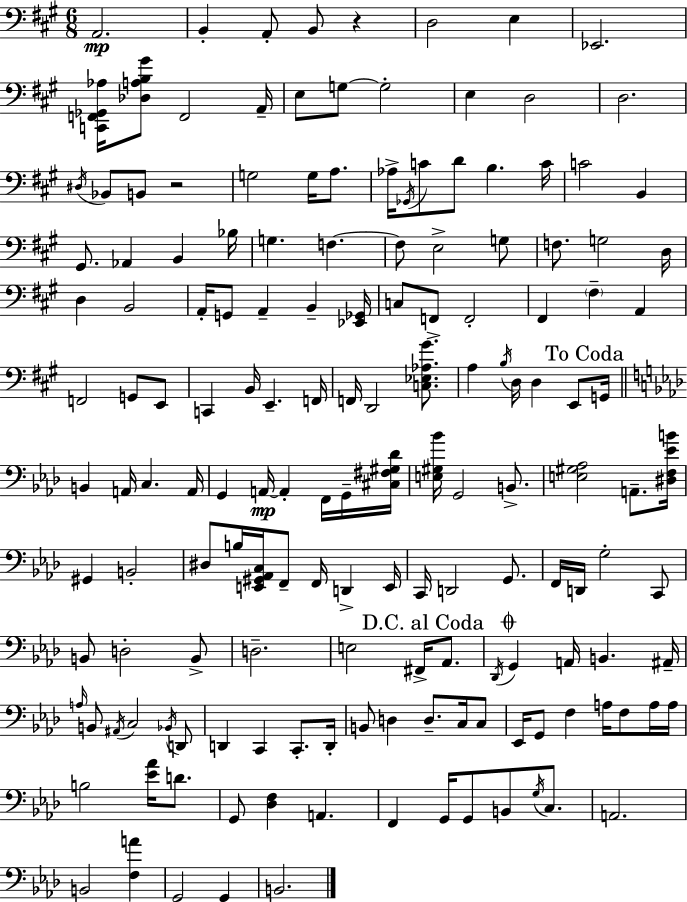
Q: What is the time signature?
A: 6/8